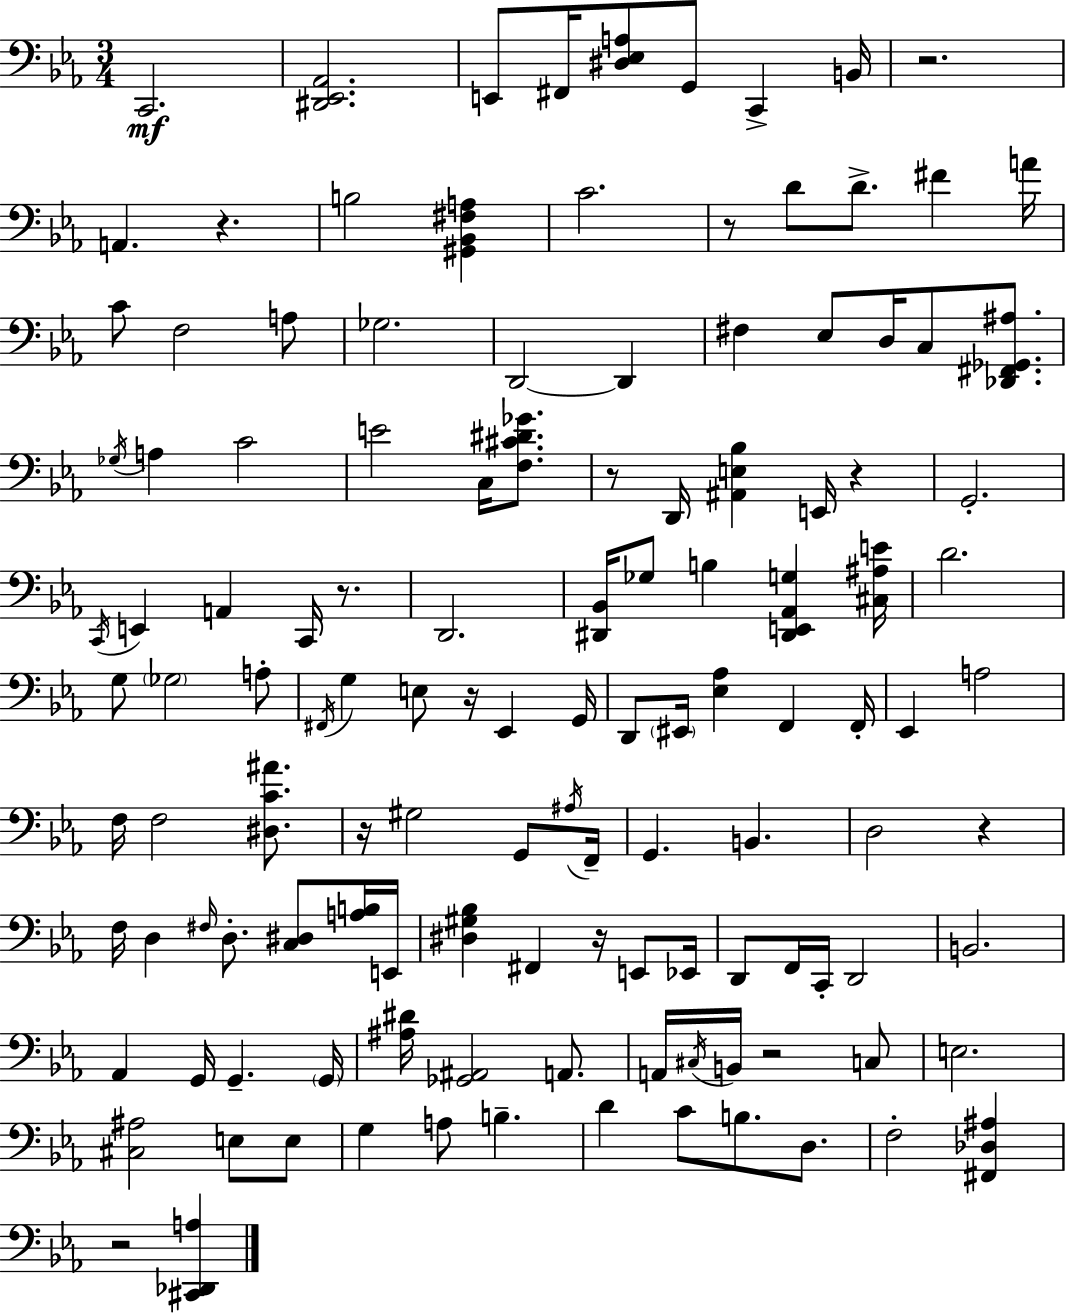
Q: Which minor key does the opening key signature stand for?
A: C minor